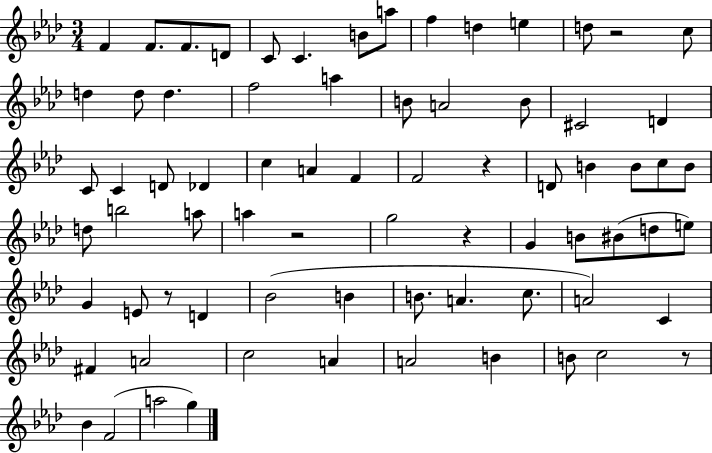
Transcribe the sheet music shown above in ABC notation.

X:1
T:
M:3/4
L:1/8
K:Ab
F2 F3/2 F3/2 =D | C C3 =B =a | f2 =d2 =e2 | =d z4 c |
=d2 =d =d3 | f4 =a2 | =B =A4 =B | ^C4 =D2 |
C C2 =D _D2 | c2 =A2 F2 | F4 z2 | =D =B2 =B c =B |
=d =b4 =a | =a2 z4 | g4 z2 | G2 =B (^B =d =e) |
G2 =E z =D2 | (B4 =B2 | =B3/2 =A3 c3/2 | =A4) C2 |
^F2 =A4 | c4 =A2 | =A4 =B2 | =B c4 z |
B2 (F4 | =a4 g2) |]